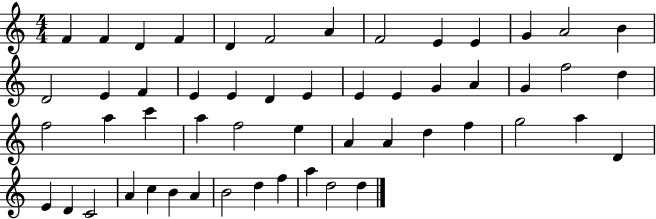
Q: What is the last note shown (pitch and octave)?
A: D5